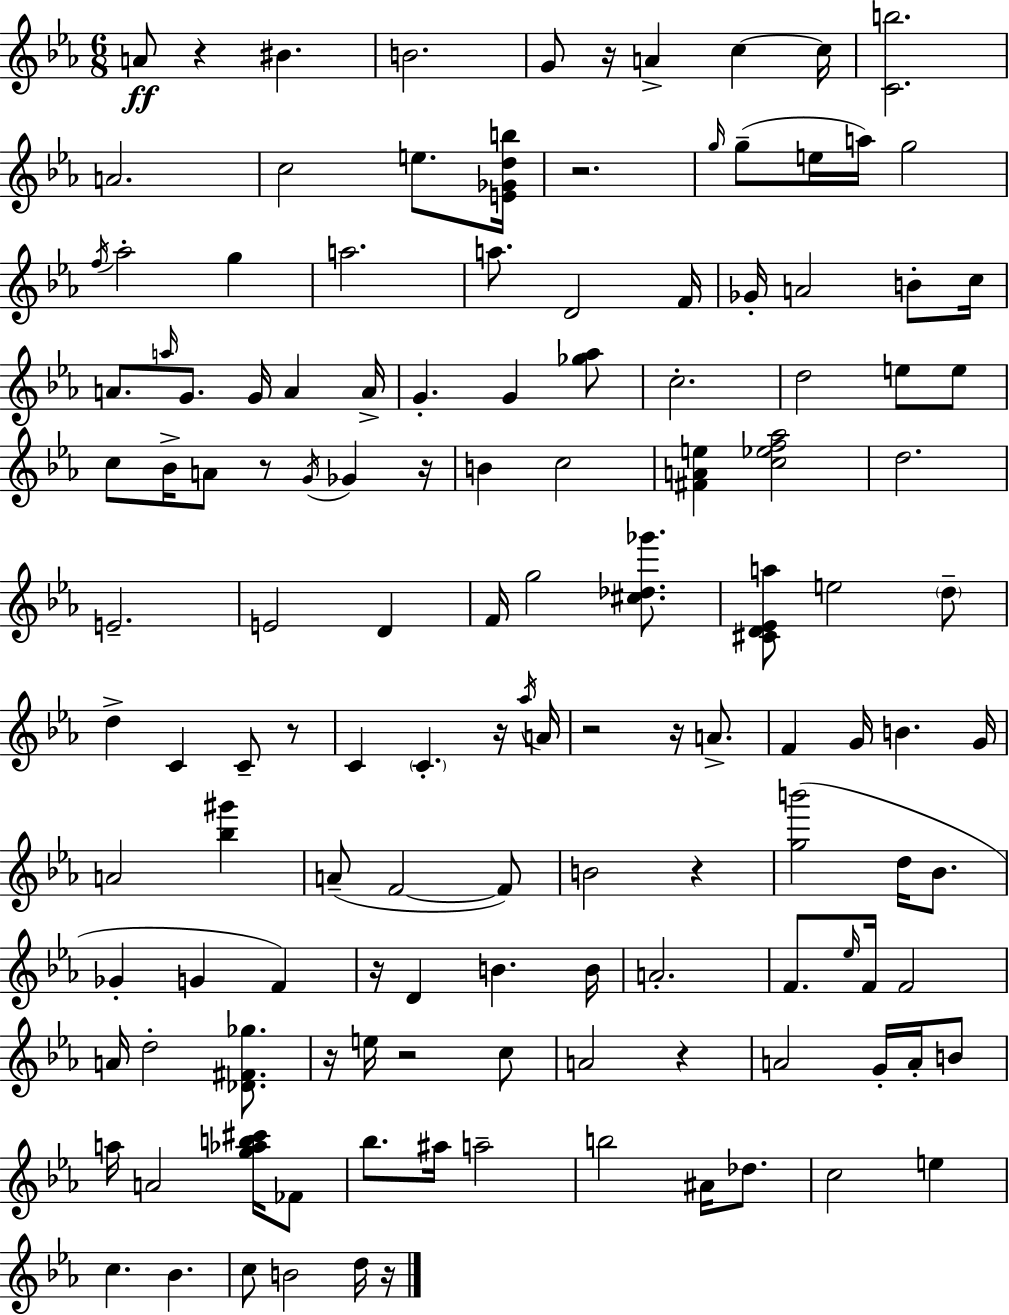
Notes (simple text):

A4/e R/q B#4/q. B4/h. G4/e R/s A4/q C5/q C5/s [C4,B5]/h. A4/h. C5/h E5/e. [E4,Gb4,D5,B5]/s R/h. {G5/s} G5/e E5/s A5/s G5/h {F5/s} Ab5/h G5/q A5/h. A5/e. D4/h F4/s Gb4/s A4/h B4/e C5/s A4/e. {A5/s} G4/e. G4/s A4/q A4/s G4/q. G4/q [Gb5,Ab5]/e C5/h. D5/h E5/e E5/e C5/e Bb4/s A4/e R/e {G4/s} Gb4/q R/s B4/q C5/h [F#4,A4,E5]/q [C5,Eb5,F5,Ab5]/h D5/h. E4/h. E4/h D4/q F4/s G5/h [C#5,Db5,Gb6]/e. [C#4,D4,Eb4,A5]/e E5/h D5/e D5/q C4/q C4/e R/e C4/q C4/q. R/s {Ab5/s} A4/s R/h R/s A4/e. F4/q G4/s B4/q. G4/s A4/h [Bb5,G#6]/q A4/e F4/h F4/e B4/h R/q [G5,B6]/h D5/s Bb4/e. Gb4/q G4/q F4/q R/s D4/q B4/q. B4/s A4/h. F4/e. {Eb5/s} F4/s F4/h A4/s D5/h [Db4,F#4,Gb5]/e. R/s E5/s R/h C5/e A4/h R/q A4/h G4/s A4/s B4/e A5/s A4/h [G5,Ab5,B5,C#6]/s Fb4/e Bb5/e. A#5/s A5/h B5/h A#4/s Db5/e. C5/h E5/q C5/q. Bb4/q. C5/e B4/h D5/s R/s